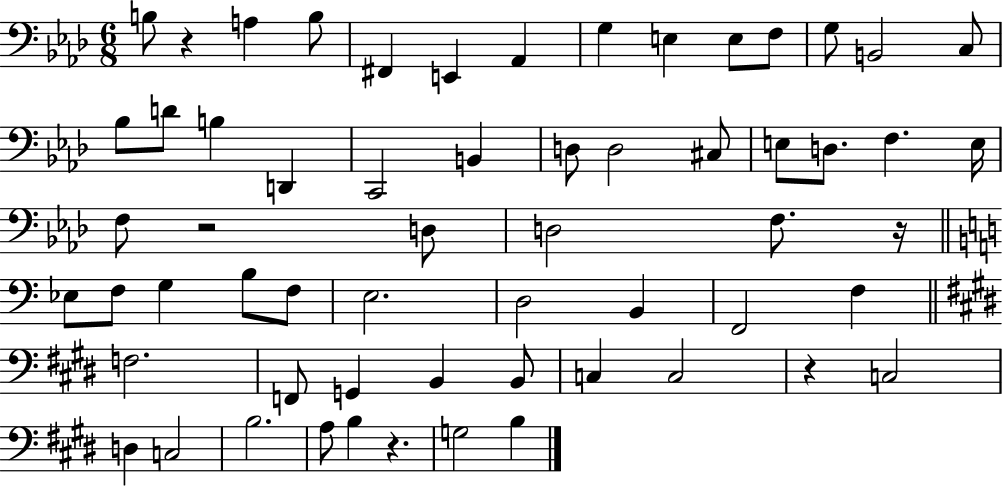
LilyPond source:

{
  \clef bass
  \numericTimeSignature
  \time 6/8
  \key aes \major
  b8 r4 a4 b8 | fis,4 e,4 aes,4 | g4 e4 e8 f8 | g8 b,2 c8 | \break bes8 d'8 b4 d,4 | c,2 b,4 | d8 d2 cis8 | e8 d8. f4. e16 | \break f8 r2 d8 | d2 f8. r16 | \bar "||" \break \key c \major ees8 f8 g4 b8 f8 | e2. | d2 b,4 | f,2 f4 | \break \bar "||" \break \key e \major f2. | f,8 g,4 b,4 b,8 | c4 c2 | r4 c2 | \break d4 c2 | b2. | a8 b4 r4. | g2 b4 | \break \bar "|."
}